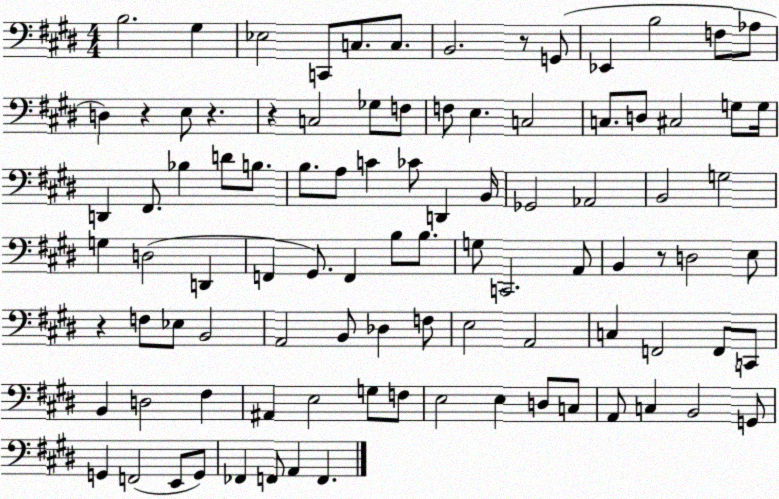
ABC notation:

X:1
T:
M:4/4
L:1/8
K:E clef=bass
B,6 G,2 | _E,4 =C,, =C,3/2 =C,3/2 | B,,6 z (=G,, | _E,,2 B,4 =F, _A, |
=D,2) z2 E, z3 | z2 =C,4 _G, =F, | =F, E,3 =C,4 | =C,3/2 =D, ^C,4 =G, =G,/2 |
=D,,2 F,,3/2 _B,2 =D =B,3/2 | B,3/2 A, =C2 _C =D,,2 B,,/2 | _G,,4 _A,,4 | B,,4 =G,4 |
=G,2 (=D,4 =D,,2 | =F,,2 G,,3/2) =F,,2 B, B,3/2 | =G, =C,,6 A,, | B,,2 z =D,4 E, |
z2 =F, _E, B,,4 | A,,4 B,, _D,2 =F, | E,4 A,,4 | =C,2 =F,,4 =F,, =C,, |
B,,2 =D,4 F,2 | ^A,,2 E,4 =G, =F, | E,4 E,2 =D, =C, | A,, =C,2 B,,4 =G,, |
=G,,2 (=F,,4 E,, =G,,) | _F,,2 =F,, A,,2 =F,,3 |]